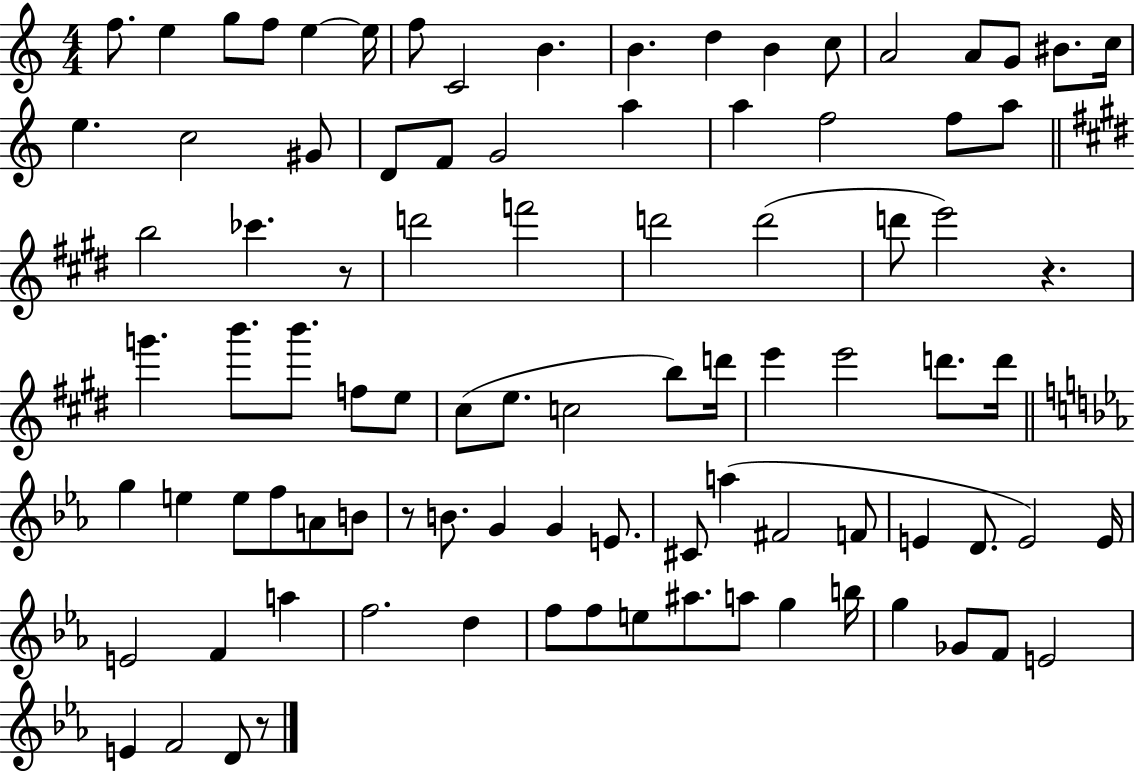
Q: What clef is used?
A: treble